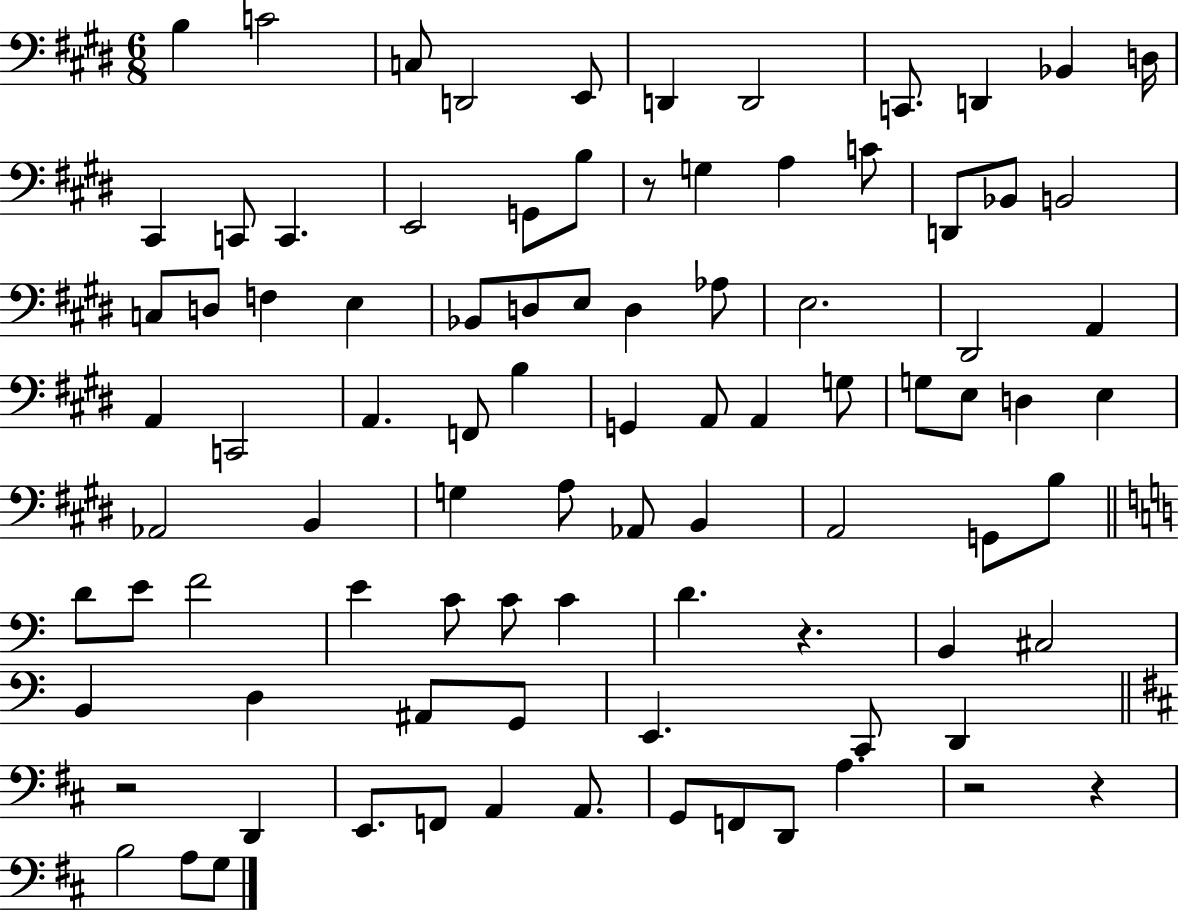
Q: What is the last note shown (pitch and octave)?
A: G3